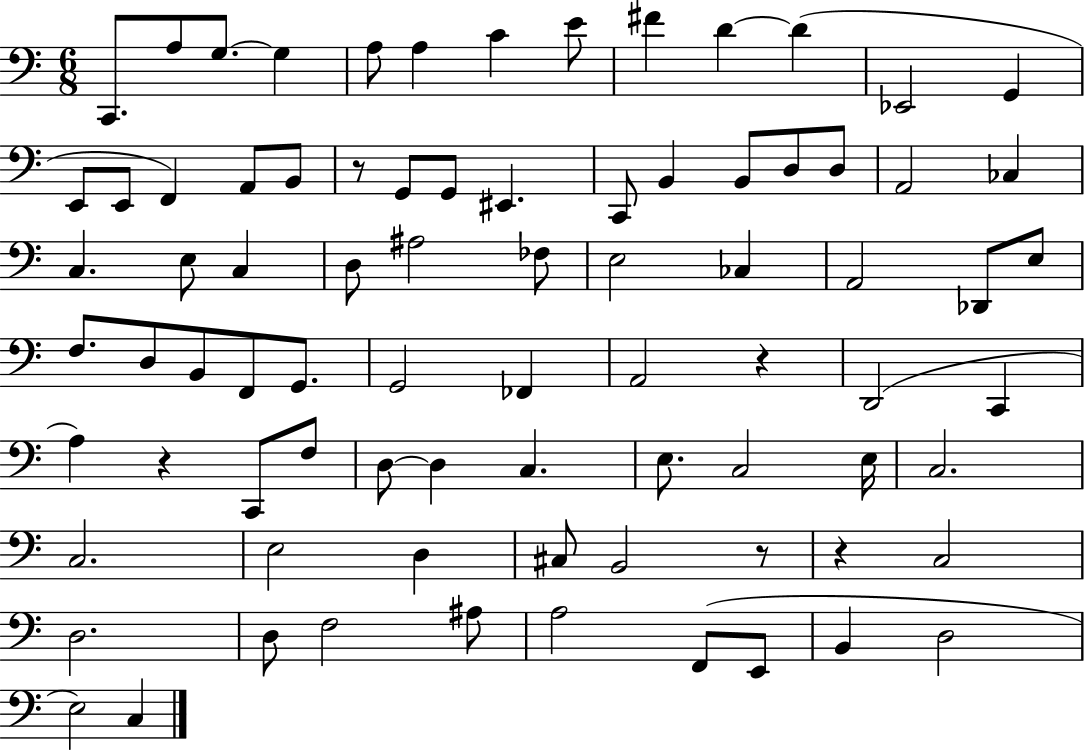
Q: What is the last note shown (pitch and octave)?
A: C3